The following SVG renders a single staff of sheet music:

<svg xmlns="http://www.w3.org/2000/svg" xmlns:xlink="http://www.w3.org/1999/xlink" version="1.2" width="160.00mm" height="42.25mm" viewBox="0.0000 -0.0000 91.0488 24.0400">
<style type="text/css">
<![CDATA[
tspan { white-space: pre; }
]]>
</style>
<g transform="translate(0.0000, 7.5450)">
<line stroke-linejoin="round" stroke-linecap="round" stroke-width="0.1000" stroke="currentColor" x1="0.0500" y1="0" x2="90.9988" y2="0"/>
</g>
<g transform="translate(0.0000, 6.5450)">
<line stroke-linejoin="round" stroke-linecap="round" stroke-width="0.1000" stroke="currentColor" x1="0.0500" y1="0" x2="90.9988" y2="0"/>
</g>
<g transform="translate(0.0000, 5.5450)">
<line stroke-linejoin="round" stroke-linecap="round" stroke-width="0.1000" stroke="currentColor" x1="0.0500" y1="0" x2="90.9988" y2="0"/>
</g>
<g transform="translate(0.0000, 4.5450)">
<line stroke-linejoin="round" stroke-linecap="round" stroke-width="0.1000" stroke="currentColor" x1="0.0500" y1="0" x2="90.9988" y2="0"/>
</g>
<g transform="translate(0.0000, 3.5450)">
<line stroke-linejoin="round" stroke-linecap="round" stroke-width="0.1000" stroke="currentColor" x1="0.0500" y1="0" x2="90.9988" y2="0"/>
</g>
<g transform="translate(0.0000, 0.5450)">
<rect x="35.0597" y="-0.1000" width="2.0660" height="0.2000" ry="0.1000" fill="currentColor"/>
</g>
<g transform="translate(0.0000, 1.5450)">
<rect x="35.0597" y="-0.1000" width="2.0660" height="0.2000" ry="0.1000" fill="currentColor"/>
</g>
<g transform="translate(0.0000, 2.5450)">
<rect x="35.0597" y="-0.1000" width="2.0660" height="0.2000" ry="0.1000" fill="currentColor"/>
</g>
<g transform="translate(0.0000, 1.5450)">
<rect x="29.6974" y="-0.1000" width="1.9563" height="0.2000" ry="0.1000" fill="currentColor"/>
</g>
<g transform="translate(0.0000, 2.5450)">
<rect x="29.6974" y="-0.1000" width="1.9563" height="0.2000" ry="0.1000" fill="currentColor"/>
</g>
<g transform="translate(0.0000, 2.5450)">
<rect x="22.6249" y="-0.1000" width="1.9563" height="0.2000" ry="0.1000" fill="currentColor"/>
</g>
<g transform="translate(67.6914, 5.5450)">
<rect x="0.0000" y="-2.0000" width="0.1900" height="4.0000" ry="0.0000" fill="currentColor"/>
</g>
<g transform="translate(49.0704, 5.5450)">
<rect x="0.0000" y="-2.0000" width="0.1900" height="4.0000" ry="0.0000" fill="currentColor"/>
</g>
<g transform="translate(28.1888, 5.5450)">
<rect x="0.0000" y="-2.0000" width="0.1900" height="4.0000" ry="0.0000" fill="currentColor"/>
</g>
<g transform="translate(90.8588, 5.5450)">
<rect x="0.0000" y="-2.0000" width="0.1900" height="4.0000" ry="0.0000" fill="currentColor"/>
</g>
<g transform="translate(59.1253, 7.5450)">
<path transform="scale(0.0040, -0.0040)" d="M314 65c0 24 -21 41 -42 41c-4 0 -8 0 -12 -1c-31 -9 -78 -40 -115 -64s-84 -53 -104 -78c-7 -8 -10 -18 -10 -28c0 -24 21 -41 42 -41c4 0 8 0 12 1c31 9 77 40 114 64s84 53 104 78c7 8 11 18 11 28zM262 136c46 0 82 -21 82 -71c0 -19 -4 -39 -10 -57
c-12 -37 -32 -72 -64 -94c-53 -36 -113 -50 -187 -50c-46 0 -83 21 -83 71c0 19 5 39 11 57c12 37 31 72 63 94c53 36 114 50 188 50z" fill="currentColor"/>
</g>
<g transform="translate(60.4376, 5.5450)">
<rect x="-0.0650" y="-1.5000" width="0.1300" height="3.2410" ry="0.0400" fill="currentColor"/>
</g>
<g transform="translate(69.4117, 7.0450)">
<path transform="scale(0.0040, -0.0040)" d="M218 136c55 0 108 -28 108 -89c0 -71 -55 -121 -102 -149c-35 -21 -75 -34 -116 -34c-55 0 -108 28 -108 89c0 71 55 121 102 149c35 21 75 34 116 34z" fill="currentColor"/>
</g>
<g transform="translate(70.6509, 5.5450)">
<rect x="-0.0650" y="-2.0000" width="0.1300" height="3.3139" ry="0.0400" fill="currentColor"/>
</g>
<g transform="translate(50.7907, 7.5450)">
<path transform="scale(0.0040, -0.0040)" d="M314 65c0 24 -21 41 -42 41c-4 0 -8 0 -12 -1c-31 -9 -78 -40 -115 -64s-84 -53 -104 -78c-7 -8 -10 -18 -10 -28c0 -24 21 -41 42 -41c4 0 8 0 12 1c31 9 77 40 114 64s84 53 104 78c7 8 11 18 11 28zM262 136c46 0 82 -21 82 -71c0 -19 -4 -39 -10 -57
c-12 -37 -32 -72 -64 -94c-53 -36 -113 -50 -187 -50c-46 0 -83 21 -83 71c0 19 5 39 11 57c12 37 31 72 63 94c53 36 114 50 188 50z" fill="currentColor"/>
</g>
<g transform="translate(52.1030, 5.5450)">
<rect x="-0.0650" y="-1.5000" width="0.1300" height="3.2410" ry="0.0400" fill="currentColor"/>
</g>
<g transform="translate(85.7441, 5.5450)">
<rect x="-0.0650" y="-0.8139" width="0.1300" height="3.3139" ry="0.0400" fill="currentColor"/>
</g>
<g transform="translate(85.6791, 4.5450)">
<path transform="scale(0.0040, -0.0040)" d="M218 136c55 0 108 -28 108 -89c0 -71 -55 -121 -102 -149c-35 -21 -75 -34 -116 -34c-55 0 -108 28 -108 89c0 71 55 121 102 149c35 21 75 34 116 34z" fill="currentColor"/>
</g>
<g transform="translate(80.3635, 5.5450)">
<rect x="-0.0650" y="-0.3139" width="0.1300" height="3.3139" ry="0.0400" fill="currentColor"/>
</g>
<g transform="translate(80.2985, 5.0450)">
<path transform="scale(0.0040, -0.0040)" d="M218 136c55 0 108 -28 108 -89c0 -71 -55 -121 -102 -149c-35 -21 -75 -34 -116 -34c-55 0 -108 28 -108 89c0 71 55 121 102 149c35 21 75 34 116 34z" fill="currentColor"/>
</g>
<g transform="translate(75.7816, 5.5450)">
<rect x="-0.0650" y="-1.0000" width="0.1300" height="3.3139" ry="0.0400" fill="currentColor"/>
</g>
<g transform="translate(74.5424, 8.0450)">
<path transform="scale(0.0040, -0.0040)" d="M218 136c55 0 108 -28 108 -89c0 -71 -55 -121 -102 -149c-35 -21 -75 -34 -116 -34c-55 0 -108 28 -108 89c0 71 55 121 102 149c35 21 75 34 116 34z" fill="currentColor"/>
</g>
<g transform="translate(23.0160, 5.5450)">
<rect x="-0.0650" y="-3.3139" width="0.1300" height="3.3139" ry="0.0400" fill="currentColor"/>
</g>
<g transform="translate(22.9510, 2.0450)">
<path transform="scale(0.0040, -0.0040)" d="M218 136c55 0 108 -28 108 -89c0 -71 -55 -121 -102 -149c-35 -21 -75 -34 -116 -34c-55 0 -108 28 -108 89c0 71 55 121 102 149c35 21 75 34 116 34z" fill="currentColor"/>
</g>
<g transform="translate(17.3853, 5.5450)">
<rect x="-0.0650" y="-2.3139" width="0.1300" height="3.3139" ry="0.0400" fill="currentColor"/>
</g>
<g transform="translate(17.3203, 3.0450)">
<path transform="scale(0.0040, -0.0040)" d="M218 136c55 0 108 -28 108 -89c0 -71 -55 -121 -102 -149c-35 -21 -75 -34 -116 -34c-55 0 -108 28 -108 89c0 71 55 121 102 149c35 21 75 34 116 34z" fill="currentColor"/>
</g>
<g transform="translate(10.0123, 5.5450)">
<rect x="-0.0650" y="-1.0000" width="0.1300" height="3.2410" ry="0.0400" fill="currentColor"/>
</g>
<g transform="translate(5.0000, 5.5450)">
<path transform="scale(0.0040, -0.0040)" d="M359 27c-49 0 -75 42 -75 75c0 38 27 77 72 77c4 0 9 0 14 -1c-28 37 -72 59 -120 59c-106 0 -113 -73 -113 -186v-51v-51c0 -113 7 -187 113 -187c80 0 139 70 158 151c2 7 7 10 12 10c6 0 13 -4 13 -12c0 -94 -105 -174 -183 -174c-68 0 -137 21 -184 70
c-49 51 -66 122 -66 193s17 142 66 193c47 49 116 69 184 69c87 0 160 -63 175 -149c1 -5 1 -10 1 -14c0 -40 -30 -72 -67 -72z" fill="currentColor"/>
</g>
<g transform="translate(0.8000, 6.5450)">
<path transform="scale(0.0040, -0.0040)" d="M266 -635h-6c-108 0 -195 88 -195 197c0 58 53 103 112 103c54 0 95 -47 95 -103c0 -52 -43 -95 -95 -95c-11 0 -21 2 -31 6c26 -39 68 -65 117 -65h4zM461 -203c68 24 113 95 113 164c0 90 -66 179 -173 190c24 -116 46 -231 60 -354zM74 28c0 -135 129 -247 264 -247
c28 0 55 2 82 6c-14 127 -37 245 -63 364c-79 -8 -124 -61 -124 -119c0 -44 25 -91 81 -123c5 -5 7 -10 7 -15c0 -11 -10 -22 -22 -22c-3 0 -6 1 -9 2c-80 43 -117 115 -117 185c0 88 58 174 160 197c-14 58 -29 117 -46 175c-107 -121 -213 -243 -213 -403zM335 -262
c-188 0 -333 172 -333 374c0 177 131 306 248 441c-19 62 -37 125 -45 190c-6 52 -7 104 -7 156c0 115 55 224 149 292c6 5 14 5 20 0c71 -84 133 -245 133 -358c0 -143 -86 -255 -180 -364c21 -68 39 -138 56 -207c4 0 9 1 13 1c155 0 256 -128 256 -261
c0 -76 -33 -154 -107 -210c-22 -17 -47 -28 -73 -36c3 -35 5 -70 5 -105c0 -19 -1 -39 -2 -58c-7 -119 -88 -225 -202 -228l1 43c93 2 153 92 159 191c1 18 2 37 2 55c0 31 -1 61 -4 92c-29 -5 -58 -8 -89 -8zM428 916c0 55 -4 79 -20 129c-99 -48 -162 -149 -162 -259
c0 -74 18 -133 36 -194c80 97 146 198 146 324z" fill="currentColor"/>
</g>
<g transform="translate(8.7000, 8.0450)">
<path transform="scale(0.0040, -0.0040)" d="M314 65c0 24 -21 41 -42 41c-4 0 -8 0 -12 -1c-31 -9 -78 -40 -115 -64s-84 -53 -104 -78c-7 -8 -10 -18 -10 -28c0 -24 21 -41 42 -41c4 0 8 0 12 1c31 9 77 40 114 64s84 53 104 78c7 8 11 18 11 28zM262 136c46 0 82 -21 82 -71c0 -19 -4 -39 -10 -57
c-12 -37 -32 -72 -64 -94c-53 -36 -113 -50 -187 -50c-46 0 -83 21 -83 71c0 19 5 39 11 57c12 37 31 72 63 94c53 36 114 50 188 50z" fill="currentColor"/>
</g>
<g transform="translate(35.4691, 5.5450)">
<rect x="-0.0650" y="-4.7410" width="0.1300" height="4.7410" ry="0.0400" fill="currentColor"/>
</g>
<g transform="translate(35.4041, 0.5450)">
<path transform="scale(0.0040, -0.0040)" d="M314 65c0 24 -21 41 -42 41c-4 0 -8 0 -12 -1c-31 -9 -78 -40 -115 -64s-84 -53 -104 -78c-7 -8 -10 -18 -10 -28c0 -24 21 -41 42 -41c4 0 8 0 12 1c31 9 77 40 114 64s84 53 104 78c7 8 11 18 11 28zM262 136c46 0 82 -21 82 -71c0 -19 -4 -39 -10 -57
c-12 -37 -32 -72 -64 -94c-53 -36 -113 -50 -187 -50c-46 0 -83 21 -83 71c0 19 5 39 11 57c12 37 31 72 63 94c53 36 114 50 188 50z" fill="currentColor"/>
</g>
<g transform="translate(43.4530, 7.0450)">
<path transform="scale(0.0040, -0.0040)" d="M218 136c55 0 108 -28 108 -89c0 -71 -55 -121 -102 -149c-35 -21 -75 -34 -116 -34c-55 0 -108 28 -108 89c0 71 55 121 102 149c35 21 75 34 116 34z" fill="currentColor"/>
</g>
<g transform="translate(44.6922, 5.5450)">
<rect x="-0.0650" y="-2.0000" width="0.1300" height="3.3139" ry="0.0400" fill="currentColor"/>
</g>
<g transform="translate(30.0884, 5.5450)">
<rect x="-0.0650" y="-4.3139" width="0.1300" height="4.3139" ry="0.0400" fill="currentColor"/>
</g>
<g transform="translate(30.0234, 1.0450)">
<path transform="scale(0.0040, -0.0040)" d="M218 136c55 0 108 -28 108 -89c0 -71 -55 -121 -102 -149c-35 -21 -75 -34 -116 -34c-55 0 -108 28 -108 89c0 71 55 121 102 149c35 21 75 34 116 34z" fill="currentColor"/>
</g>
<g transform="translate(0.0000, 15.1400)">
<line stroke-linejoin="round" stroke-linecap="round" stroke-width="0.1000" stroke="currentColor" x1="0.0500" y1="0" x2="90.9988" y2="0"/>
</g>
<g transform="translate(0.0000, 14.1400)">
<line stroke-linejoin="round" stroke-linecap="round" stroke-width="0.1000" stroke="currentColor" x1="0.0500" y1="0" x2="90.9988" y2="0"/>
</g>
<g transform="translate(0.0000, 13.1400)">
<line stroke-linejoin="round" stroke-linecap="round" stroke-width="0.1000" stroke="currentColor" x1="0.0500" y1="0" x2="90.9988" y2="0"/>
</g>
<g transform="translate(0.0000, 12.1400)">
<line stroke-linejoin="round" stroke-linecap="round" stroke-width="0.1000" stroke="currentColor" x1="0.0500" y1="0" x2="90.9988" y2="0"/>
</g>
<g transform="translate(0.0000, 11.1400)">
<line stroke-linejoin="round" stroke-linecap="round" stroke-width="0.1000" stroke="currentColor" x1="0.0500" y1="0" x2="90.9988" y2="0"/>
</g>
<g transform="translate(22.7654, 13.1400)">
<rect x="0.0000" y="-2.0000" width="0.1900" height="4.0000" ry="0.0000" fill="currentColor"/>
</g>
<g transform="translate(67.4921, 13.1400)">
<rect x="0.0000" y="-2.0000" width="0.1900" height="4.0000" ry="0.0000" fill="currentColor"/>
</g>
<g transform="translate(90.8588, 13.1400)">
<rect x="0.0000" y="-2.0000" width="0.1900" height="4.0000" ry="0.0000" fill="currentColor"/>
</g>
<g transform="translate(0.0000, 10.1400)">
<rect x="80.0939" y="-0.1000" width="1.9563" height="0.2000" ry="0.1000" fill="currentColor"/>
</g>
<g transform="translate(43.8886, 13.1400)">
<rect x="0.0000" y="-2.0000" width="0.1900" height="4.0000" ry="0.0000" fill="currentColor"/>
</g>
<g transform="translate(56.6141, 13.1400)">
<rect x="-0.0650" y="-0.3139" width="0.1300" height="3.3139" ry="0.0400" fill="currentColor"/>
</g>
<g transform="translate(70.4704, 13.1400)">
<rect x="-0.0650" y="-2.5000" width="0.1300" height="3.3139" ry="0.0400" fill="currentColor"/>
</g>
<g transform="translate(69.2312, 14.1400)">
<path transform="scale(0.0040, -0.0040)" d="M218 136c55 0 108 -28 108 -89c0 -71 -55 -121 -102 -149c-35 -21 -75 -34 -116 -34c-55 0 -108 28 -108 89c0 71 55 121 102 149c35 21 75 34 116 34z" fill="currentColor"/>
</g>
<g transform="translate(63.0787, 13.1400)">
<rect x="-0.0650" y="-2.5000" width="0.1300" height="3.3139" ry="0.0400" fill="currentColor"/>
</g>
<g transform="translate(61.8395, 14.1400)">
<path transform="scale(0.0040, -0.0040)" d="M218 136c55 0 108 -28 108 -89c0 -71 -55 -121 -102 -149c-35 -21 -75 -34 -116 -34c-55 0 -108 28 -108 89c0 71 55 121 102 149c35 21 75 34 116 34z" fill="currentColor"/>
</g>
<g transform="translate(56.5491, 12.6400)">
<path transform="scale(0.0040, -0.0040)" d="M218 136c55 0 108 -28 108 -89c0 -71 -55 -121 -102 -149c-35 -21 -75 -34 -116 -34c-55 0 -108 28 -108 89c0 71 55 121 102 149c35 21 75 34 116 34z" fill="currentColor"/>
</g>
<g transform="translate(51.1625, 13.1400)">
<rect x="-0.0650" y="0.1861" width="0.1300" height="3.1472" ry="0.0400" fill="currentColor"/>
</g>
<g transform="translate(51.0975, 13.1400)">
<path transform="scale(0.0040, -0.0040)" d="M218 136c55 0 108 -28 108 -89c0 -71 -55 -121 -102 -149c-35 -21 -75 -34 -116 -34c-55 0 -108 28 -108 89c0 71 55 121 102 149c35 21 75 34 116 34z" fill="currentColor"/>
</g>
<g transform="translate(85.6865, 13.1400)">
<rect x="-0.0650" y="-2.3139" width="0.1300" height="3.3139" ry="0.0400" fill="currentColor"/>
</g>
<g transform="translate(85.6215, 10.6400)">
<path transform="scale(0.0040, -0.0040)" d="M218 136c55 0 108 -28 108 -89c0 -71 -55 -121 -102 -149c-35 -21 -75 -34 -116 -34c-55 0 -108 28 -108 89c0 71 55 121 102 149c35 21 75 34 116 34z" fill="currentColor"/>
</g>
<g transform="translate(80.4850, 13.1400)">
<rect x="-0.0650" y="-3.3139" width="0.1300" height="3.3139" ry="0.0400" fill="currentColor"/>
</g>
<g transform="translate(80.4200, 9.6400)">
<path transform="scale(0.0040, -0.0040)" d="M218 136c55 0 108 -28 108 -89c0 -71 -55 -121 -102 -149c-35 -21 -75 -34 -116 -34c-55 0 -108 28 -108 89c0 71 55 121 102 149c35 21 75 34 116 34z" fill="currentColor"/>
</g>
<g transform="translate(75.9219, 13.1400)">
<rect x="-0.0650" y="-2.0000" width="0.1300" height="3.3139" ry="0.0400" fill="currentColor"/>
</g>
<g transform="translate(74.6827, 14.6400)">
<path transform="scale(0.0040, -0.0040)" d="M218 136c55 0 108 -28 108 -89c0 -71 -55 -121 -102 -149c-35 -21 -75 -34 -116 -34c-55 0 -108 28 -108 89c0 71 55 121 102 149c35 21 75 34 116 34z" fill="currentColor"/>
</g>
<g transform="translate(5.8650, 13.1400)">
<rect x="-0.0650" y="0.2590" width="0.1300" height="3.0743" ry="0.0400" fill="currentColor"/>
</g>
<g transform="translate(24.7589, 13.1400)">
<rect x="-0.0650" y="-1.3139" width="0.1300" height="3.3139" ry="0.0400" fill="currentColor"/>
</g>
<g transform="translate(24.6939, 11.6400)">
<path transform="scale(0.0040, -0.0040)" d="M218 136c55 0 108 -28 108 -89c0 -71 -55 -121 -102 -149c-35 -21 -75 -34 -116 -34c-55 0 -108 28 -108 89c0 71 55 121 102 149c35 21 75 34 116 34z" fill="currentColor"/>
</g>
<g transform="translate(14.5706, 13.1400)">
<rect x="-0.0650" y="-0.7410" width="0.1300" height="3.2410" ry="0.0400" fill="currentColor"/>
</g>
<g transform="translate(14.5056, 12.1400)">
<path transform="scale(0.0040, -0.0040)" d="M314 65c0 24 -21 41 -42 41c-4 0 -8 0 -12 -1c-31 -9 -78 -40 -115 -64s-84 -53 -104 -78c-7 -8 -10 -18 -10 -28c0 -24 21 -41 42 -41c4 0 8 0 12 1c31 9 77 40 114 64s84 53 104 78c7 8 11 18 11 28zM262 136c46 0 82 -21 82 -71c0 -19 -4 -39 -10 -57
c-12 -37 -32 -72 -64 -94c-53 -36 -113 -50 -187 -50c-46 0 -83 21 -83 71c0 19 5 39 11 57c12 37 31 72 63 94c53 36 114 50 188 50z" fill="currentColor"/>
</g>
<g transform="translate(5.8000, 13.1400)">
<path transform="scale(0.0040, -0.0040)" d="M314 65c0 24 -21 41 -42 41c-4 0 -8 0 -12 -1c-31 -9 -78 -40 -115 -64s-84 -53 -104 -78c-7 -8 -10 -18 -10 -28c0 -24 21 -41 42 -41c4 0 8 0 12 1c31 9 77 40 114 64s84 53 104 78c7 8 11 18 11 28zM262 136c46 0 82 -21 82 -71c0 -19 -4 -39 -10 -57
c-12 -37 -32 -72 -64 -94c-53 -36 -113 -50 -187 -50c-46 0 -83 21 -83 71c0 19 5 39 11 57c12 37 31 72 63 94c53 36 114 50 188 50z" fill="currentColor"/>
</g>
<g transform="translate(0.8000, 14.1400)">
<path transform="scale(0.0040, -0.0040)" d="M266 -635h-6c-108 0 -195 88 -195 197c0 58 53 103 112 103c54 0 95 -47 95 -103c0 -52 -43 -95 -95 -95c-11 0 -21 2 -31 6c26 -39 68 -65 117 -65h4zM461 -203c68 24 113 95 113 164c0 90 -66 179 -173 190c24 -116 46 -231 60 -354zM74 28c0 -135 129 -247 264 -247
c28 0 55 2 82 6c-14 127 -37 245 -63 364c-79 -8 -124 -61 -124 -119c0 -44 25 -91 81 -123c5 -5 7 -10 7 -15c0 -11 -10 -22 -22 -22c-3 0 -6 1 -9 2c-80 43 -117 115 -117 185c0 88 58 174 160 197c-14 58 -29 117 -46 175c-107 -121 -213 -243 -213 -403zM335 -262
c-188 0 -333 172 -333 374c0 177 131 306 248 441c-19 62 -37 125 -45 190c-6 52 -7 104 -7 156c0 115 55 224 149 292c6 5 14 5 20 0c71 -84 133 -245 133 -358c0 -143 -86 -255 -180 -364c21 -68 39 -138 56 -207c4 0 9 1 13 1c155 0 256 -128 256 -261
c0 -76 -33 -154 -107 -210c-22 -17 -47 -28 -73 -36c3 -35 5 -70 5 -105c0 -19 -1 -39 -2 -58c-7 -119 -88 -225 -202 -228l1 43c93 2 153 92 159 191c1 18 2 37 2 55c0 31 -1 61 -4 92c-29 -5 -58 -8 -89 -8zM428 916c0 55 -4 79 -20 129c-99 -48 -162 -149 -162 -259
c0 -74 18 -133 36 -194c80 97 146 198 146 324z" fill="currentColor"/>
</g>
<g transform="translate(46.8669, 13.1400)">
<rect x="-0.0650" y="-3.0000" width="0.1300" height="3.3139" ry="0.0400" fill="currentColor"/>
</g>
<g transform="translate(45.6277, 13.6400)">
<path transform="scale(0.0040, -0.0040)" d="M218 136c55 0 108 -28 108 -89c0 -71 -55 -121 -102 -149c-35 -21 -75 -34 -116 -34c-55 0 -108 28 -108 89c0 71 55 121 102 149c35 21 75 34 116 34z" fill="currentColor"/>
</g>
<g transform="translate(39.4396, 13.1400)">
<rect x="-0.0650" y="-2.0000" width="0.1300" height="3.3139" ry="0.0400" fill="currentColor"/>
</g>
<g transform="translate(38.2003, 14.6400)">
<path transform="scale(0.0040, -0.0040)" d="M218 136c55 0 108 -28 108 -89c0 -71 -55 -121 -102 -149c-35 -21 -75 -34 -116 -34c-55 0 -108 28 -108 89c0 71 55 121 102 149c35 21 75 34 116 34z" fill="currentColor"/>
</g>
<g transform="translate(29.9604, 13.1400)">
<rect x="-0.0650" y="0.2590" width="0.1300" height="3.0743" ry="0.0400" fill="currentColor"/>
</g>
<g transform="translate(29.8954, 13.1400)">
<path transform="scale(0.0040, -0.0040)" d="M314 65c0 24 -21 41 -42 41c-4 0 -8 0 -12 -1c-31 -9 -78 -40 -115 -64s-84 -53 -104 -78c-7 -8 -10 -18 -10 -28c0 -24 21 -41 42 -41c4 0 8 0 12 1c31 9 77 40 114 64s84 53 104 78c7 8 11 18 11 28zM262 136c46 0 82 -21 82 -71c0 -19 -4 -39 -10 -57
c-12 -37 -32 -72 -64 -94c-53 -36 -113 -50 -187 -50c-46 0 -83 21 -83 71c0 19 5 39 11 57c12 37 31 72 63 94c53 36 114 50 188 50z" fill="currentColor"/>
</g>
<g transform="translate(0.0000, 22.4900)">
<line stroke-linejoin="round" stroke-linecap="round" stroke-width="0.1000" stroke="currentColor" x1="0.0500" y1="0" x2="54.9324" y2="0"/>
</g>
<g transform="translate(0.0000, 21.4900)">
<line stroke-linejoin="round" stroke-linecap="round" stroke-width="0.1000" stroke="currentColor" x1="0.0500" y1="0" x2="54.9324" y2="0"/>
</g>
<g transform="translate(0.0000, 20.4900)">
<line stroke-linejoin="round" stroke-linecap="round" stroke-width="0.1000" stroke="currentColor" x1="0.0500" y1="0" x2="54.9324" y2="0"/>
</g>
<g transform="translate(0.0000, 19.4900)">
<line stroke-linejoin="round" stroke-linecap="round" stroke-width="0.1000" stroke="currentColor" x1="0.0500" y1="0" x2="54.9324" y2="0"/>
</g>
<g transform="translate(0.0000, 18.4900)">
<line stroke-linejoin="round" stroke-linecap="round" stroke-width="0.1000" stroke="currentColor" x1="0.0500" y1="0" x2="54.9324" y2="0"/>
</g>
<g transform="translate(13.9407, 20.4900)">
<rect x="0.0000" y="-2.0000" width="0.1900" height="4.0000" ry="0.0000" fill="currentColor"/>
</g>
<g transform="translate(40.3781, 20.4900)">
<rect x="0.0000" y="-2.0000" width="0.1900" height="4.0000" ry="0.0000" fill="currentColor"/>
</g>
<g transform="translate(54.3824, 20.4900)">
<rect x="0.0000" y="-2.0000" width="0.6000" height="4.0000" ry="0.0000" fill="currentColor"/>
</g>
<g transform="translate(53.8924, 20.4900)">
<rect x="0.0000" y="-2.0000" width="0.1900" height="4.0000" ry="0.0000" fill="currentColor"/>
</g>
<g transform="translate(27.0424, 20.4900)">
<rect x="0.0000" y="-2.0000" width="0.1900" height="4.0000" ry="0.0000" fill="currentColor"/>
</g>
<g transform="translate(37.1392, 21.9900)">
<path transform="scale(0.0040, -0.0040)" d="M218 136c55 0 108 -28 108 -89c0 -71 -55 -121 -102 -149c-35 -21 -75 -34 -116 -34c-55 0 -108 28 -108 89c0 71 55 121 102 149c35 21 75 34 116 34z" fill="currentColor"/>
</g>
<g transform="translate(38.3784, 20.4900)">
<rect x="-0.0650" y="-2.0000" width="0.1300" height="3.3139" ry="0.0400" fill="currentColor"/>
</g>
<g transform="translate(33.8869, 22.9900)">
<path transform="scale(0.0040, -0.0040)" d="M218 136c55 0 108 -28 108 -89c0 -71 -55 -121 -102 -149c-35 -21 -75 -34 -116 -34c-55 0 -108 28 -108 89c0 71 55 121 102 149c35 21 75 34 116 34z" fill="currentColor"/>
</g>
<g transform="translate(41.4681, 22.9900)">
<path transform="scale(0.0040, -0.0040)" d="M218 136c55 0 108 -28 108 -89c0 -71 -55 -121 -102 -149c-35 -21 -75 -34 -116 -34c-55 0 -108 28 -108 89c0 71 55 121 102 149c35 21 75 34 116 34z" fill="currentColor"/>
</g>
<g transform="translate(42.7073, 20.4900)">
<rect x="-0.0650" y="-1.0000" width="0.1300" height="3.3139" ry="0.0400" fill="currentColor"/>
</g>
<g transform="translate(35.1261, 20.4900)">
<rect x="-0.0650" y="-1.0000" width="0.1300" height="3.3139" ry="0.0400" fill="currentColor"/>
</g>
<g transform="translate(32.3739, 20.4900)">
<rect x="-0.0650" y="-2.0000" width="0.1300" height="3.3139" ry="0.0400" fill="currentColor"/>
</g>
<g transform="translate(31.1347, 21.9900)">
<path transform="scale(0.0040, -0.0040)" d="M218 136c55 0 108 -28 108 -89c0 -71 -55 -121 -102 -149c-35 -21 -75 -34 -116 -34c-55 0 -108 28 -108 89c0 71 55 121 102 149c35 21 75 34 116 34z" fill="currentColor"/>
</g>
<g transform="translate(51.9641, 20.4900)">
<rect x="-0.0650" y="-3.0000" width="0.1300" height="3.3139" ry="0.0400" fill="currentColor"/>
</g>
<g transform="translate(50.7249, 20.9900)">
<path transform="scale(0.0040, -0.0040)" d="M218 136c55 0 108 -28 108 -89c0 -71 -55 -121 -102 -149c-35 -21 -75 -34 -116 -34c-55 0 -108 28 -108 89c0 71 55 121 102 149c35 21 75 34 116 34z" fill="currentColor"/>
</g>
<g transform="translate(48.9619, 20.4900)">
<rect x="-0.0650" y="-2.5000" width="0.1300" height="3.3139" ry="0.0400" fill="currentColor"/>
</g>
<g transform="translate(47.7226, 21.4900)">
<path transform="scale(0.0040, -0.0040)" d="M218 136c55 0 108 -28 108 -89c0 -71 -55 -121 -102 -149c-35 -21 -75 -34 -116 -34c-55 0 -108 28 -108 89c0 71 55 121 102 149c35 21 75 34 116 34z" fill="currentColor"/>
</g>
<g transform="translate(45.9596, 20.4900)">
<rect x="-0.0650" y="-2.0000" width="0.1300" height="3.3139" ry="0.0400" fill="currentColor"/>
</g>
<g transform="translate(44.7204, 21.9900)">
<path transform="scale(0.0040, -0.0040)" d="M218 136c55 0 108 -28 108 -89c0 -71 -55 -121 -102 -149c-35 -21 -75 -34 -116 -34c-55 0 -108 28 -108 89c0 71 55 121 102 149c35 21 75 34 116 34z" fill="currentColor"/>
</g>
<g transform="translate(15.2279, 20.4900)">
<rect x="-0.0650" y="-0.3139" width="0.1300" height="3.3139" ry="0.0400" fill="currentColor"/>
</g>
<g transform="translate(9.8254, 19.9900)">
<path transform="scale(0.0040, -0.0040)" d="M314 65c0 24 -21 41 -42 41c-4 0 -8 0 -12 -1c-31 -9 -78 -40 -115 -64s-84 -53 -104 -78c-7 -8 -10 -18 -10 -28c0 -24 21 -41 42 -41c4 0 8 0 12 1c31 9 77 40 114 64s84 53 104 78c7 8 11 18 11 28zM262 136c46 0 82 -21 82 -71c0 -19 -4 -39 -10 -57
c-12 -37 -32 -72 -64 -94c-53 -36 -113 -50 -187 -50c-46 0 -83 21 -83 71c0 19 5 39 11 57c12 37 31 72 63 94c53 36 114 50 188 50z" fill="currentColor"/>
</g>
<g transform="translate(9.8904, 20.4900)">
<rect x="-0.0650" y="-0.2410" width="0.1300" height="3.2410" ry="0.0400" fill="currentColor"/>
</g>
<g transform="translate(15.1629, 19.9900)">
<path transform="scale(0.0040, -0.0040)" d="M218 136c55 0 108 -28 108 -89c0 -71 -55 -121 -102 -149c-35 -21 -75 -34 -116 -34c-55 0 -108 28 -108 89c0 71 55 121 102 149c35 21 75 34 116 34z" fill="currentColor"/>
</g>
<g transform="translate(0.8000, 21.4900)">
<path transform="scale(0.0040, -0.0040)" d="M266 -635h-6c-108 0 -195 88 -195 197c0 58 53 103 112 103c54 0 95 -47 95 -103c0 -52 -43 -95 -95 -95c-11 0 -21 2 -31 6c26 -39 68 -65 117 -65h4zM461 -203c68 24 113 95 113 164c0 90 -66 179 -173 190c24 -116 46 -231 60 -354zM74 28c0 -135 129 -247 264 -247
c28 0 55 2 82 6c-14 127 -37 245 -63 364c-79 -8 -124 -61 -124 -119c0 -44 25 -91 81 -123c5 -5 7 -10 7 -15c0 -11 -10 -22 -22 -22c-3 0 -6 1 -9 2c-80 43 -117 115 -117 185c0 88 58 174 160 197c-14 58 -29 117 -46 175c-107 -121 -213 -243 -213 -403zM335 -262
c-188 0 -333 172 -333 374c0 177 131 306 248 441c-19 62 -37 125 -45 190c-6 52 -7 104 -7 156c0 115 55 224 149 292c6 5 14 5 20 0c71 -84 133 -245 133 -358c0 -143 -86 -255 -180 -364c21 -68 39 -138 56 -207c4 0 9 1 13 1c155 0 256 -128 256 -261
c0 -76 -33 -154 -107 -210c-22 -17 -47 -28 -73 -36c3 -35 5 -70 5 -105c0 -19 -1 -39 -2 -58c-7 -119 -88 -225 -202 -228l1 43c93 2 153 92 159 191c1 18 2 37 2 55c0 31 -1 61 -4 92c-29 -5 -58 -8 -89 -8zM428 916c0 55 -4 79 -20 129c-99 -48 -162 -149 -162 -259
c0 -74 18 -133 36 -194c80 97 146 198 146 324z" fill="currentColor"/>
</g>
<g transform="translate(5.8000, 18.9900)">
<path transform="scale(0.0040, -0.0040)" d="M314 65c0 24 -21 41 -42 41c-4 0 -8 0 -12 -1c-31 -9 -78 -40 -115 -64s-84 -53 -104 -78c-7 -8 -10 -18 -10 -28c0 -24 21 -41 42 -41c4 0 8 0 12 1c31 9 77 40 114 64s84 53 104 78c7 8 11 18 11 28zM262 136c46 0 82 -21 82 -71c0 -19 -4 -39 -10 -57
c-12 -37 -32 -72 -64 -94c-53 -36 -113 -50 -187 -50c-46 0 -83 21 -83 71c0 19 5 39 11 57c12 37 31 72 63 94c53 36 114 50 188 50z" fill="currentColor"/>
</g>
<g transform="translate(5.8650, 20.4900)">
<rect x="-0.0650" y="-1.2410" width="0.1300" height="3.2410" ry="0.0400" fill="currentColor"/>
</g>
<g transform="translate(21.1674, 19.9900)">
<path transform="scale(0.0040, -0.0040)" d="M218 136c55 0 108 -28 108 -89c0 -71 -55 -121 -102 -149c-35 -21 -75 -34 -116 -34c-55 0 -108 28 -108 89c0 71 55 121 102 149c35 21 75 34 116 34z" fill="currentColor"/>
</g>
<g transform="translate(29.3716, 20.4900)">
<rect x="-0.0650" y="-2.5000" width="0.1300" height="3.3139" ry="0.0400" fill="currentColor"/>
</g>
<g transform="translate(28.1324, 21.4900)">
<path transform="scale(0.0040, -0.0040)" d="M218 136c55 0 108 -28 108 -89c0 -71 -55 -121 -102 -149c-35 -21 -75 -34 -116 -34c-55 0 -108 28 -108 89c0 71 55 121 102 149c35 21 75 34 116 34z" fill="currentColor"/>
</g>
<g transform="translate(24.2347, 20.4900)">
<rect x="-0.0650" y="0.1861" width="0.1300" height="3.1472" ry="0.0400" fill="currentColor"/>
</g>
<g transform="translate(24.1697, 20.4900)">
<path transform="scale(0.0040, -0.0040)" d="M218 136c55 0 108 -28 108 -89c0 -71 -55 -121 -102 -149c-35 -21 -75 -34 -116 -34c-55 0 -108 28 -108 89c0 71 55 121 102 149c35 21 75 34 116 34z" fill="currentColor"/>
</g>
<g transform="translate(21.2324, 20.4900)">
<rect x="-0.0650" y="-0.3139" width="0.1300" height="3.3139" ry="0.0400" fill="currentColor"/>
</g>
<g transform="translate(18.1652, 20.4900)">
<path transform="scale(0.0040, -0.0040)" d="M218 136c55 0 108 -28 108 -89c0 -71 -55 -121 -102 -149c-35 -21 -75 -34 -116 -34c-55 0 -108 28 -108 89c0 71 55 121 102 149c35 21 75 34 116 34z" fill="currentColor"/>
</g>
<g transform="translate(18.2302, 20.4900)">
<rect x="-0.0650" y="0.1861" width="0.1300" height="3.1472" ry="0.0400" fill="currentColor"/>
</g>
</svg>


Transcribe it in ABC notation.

X:1
T:
M:C
L:1/8
K:C
D4 g2 b2 | d'2 e'4 F2 | E4 E4 | F2 D2 c2 d2 |
B4 d4 | e2 B4 F2 | A2 B2 c2 G2 | G2 F2 b2 g2 |
e4 c4 | c2 B2 c2 B2 | G2 F2 D2 F2 | D2 F2 G2 A2 |]